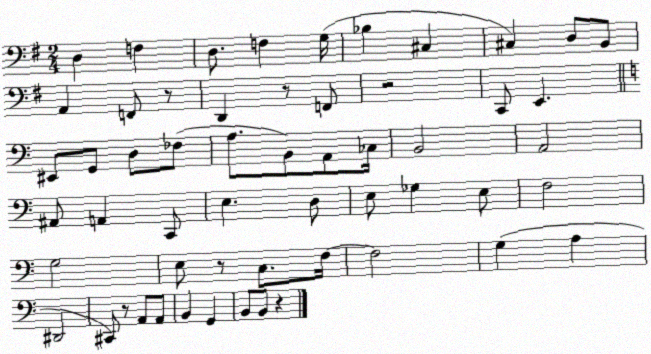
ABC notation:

X:1
T:
M:2/4
L:1/8
K:G clef=bass
D,2 =F,2 | D,3/2 =F,2 (G,/2 | _B,2 ^C,2 | ^C,2) D, B,, |
A,,2 =F,, z | D,,2 z =F,, | z4 | C,, E,,3 ||
K:C clef=bass
^E,, G,, D, (_F, | A,3/2 B,,) A,, _C,/2 | B,,4 | A,,4 |
^A,, =A,,2 C,, | E,3 D, | E, _G,2 E, | F,4 |
G,4 | E, z C,3/2 F,/2- | F,4 | (G,2 A,2 |
^D,,4 | ^C,,) z A,, A,, | B,,2 G,,2 | B,, B,, z2 |]